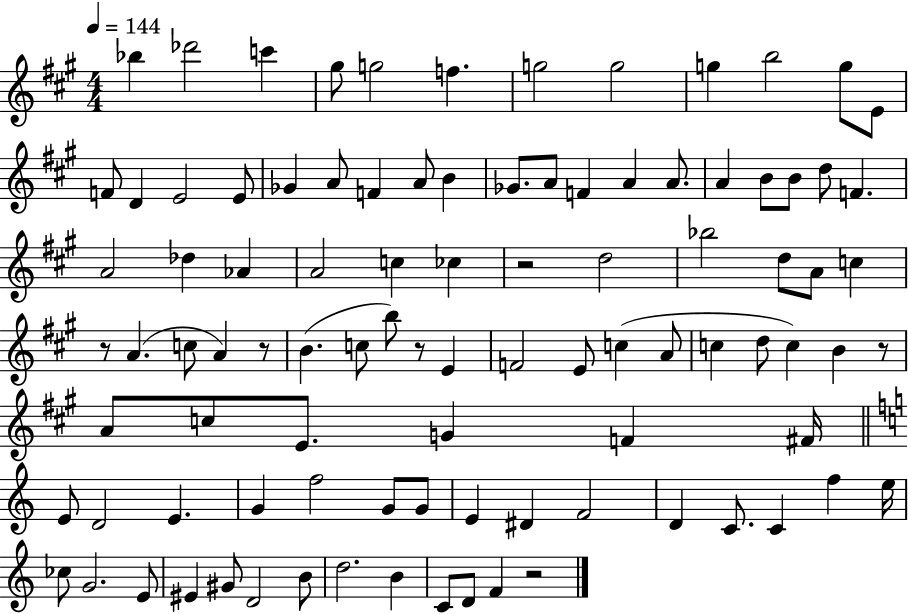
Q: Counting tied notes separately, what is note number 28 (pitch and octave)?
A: B4